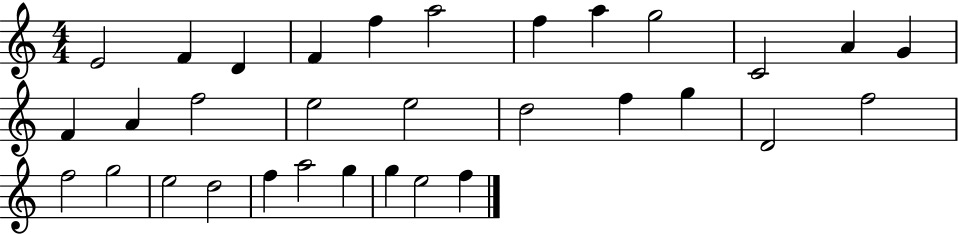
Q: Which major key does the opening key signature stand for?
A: C major